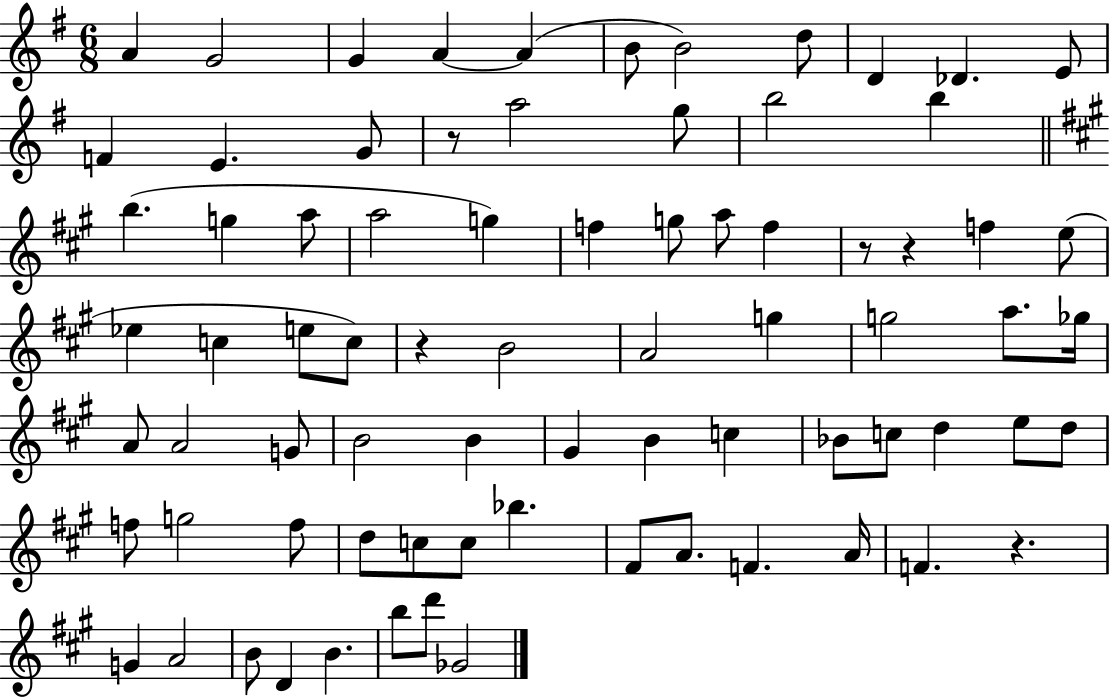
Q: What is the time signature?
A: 6/8